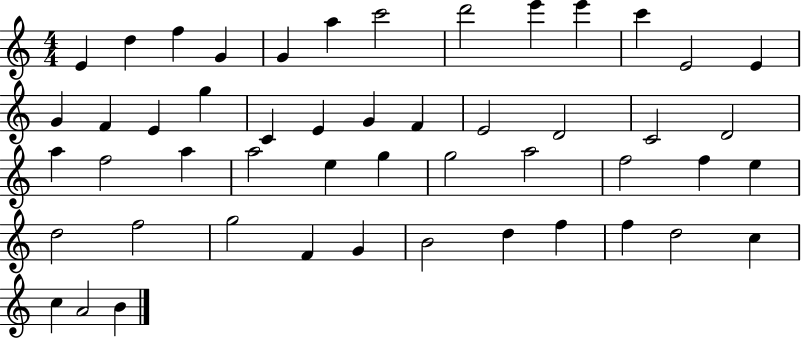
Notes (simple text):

E4/q D5/q F5/q G4/q G4/q A5/q C6/h D6/h E6/q E6/q C6/q E4/h E4/q G4/q F4/q E4/q G5/q C4/q E4/q G4/q F4/q E4/h D4/h C4/h D4/h A5/q F5/h A5/q A5/h E5/q G5/q G5/h A5/h F5/h F5/q E5/q D5/h F5/h G5/h F4/q G4/q B4/h D5/q F5/q F5/q D5/h C5/q C5/q A4/h B4/q